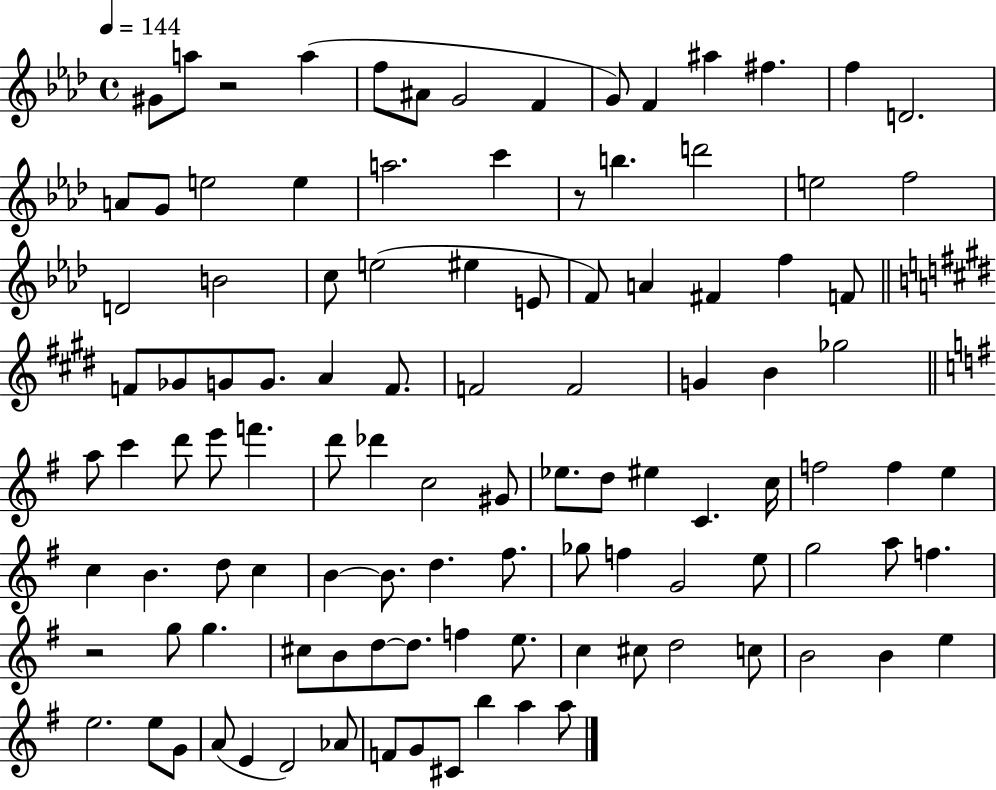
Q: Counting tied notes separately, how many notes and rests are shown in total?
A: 108